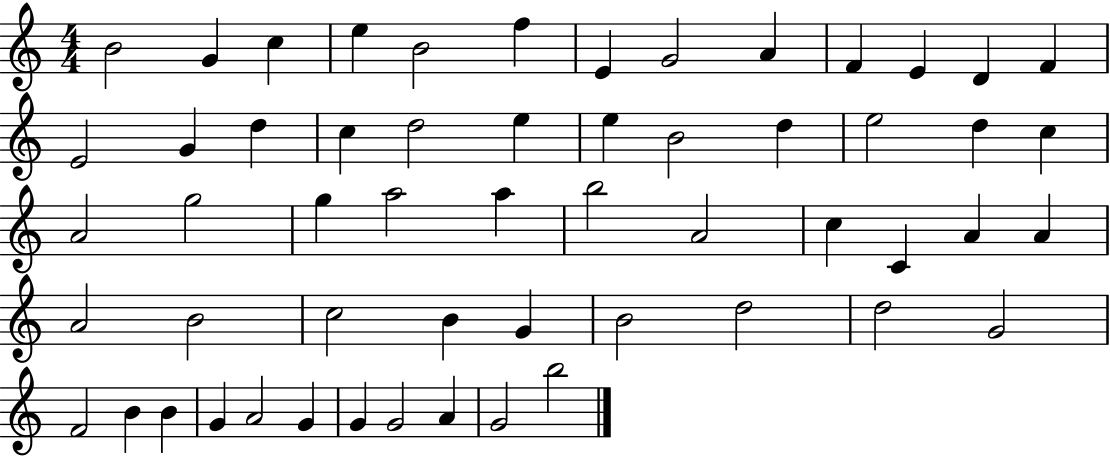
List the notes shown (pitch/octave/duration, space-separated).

B4/h G4/q C5/q E5/q B4/h F5/q E4/q G4/h A4/q F4/q E4/q D4/q F4/q E4/h G4/q D5/q C5/q D5/h E5/q E5/q B4/h D5/q E5/h D5/q C5/q A4/h G5/h G5/q A5/h A5/q B5/h A4/h C5/q C4/q A4/q A4/q A4/h B4/h C5/h B4/q G4/q B4/h D5/h D5/h G4/h F4/h B4/q B4/q G4/q A4/h G4/q G4/q G4/h A4/q G4/h B5/h